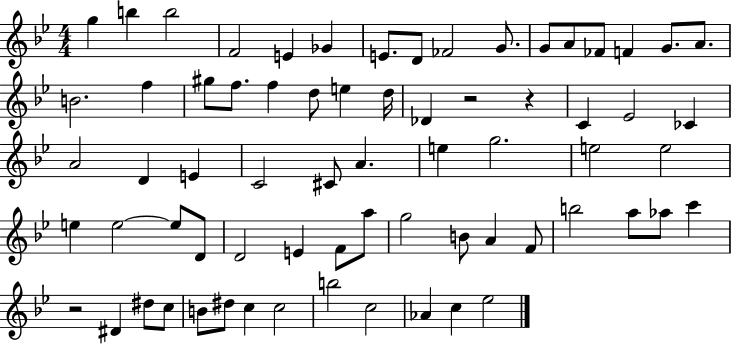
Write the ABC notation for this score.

X:1
T:
M:4/4
L:1/8
K:Bb
g2 =b2 =b4 | F4 =E2 _G2 | =E3/2 D _F4 G3/2 | G A _F =F2 G3/2 A3/2 |
=B6 f2 | ^g f3/2 f2 d =e2 d/2 | _D2 z4 z2 | C2 E4 _C2 |
A4 D2 =E2 | C4 ^C A3 | =e2 g6 | =e4 =e4 |
=e2 =e4- =e D | D4 =E2 F a | g4 =B A2 F | =b4 a _a c'2 |
z4 ^D2 ^d c | =B ^d c2 c4 | =b4 c4 | _A2 c2 e4 |]